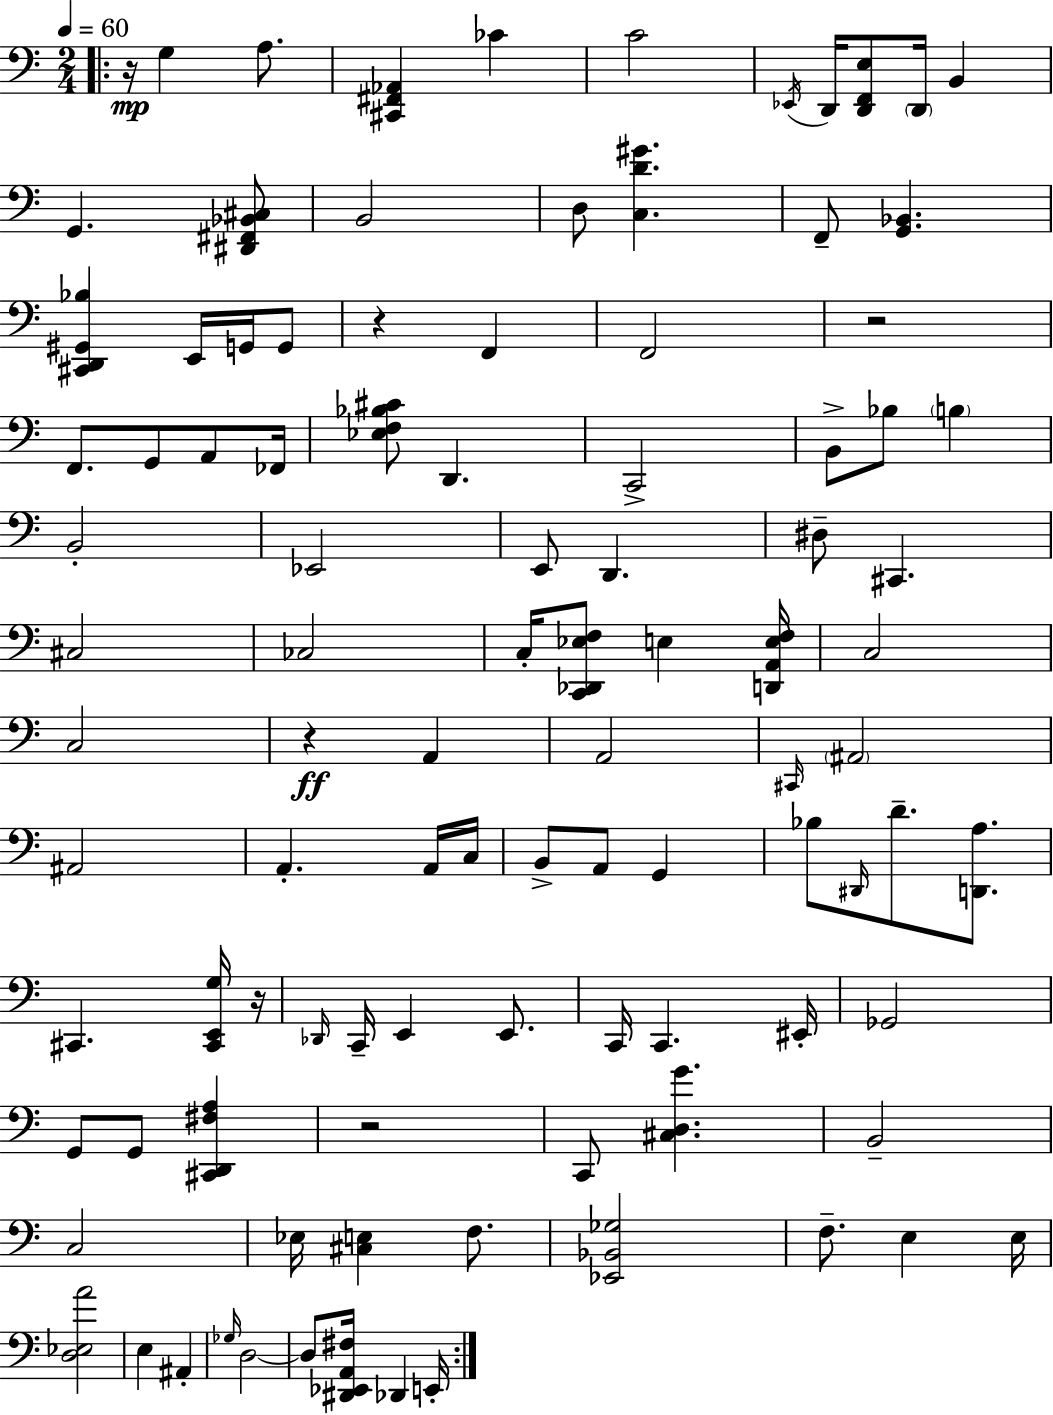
R/s G3/q A3/e. [C#2,F#2,Ab2]/q Cb4/q C4/h {Eb2/s} D2/s [D2,F2,E3]/e D2/s B2/q G2/q. [D#2,F#2,Bb2,C#3]/e B2/h D3/e [C3,D4,G#4]/q. F2/e [G2,Bb2]/q. [C#2,D2,G#2,Bb3]/q E2/s G2/s G2/e R/q F2/q F2/h R/h F2/e. G2/e A2/e Fb2/s [Eb3,F3,Bb3,C#4]/e D2/q. C2/h B2/e Bb3/e B3/q B2/h Eb2/h E2/e D2/q. D#3/e C#2/q. C#3/h Cb3/h C3/s [C2,Db2,Eb3,F3]/e E3/q [D2,A2,E3,F3]/s C3/h C3/h R/q A2/q A2/h {C#2/s} A#2/h A#2/h A2/q. A2/s C3/s B2/e A2/e G2/q Bb3/e {D#2/s} D4/e. [D2,A3]/e. C#2/q. [C#2,E2,G3]/s R/s {Db2/s} C2/s E2/q E2/e. C2/s C2/q. E#2/s Gb2/h G2/e G2/e [C#2,D2,F#3,A3]/q R/h C2/e [C#3,D3,G4]/q. B2/h C3/h Eb3/s [C#3,E3]/q F3/e. [Eb2,Bb2,Gb3]/h F3/e. E3/q E3/s [D3,Eb3,A4]/h E3/q A#2/q {Gb3/s} D3/h D3/e [D#2,Eb2,A2,F#3]/s Db2/q E2/s